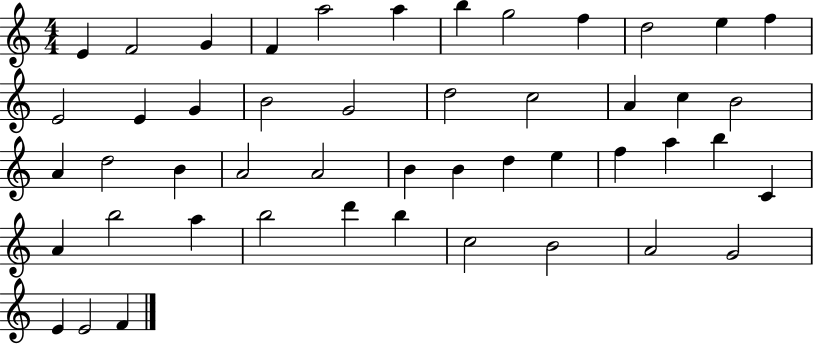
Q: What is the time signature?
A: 4/4